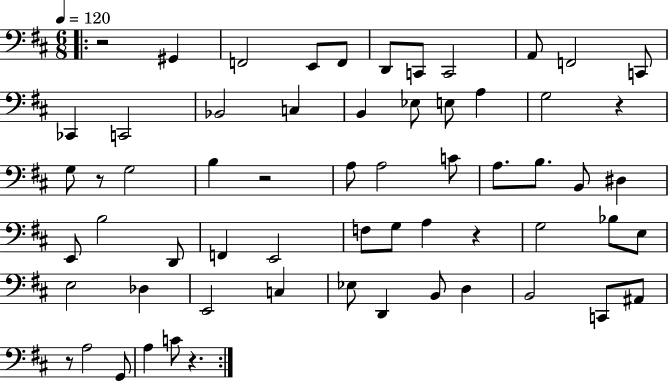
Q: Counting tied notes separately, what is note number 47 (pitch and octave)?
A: B2